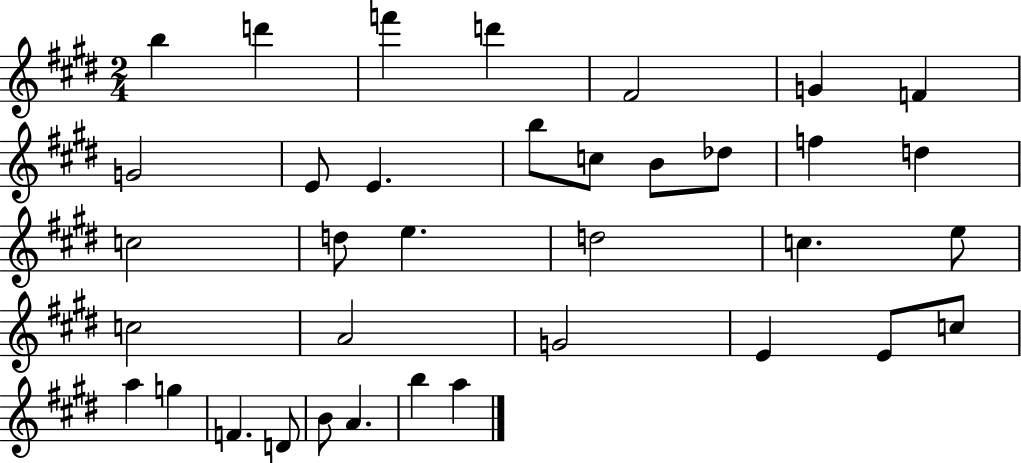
X:1
T:
M:2/4
L:1/8
K:E
b2 =d'2 | =f'2 =d'2 | F4 | =G2 =F2 |
=G4 | E E3 | b =c B _d | =f2 =d2 |
=c4 | =d e3 | =d4 | =c3 e |
=c4 | A4 | =G4 | E2 E =c |
a2 =g2 | =F3 =D | B A3 | b2 a2 |]